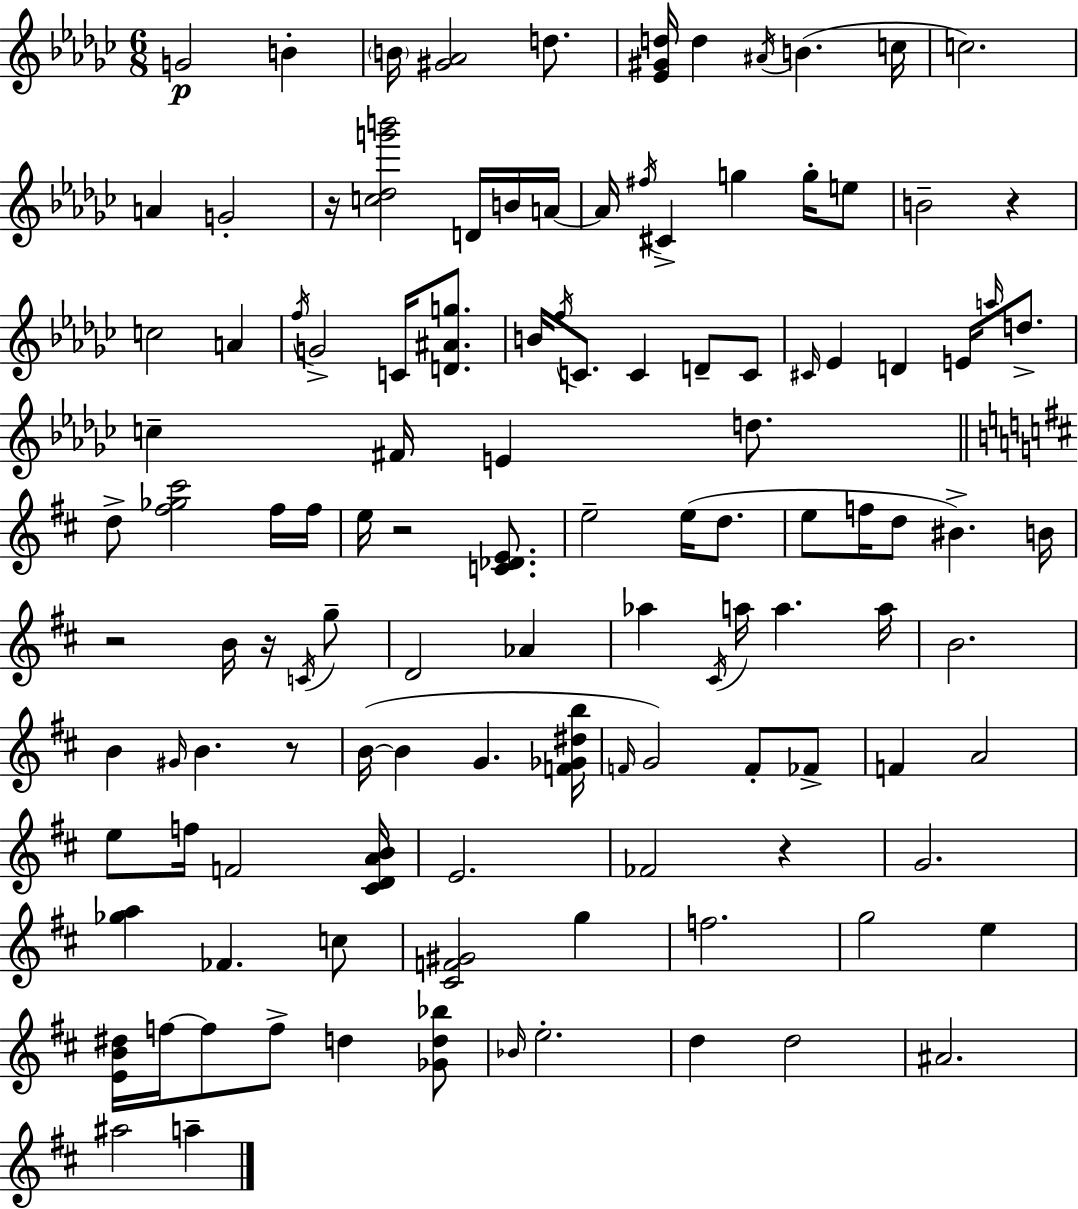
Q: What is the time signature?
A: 6/8